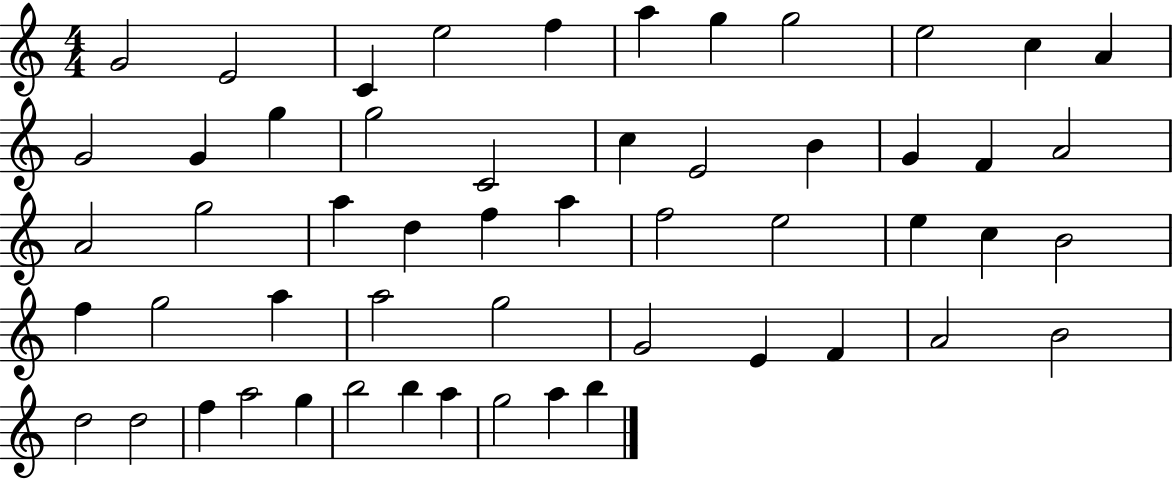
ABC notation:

X:1
T:
M:4/4
L:1/8
K:C
G4 E4 | C2 e4 f2 | a2 g2 g4 | e4 c2 A2 |
G4 G2 g2 | g4 C4 | c2 E4 B2 | G2 F2 A4 |
A4 g4 | a2 d2 f2 a2 | f4 e4 | e2 c2 B4 |
f2 g4 a2 | a4 g4 | G4 E2 F2 | A4 B4 |
d4 d4 | f2 a4 g2 | b4 b2 a2 | g4 a2 b2 |]